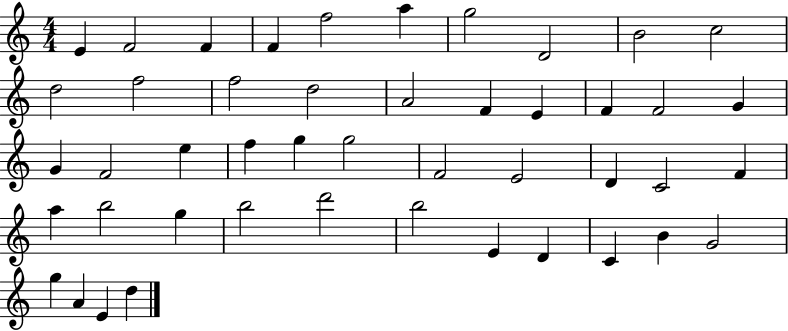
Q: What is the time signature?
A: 4/4